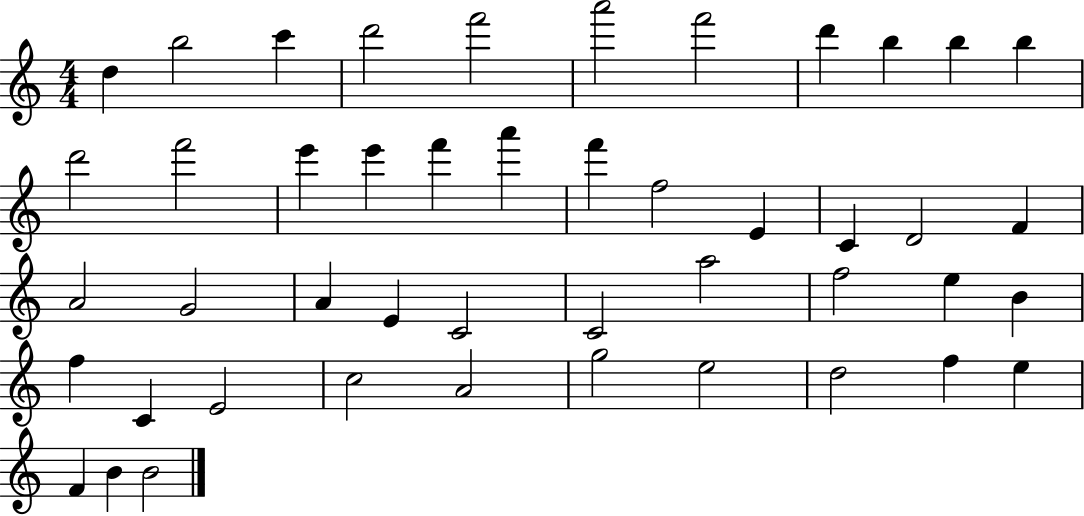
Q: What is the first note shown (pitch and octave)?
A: D5